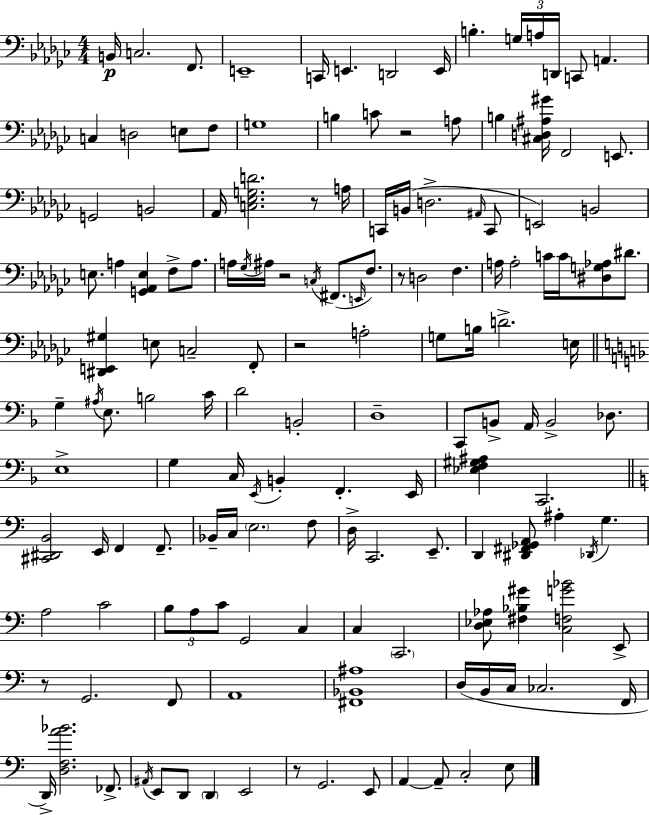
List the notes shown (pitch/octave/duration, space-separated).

B2/s C3/h. F2/e. E2/w C2/s E2/q. D2/h E2/s B3/q. 3(G3/s A3/s D2/s) C2/e A2/q. C3/q D3/h E3/e F3/e G3/w B3/q C4/e R/h A3/e B3/q [C#3,D3,A#3,G#4]/s F2/h E2/e. G2/h B2/h Ab2/s [C3,Eb3,G3,D4]/h. R/e A3/s C2/s B2/s D3/h. {A#2/s} C2/e E2/h B2/h E3/e. A3/q [G2,Ab2,E3]/q F3/e A3/e. A3/s {Gb3/s} A#3/s R/h {C3/s} F#2/e. {E2/s} F3/e. R/e D3/h F3/q. A3/s A3/h C4/s C4/s [D#3,G3,Ab3]/e D#4/e. [D#2,E2,G#3]/q E3/e C3/h F2/e R/h A3/h G3/e B3/s D4/h. E3/s G3/q {A#3/s} E3/e. B3/h C4/s D4/h B2/h D3/w C2/e B2/e A2/s B2/h Db3/e. E3/w G3/q C3/s {E2/s} B2/q F2/q. E2/s [Eb3,F3,G#3,A#3]/q C2/h. [C#2,D#2,B2]/h E2/s F2/q F2/e. Bb2/s C3/s E3/h. F3/e D3/s C2/h. E2/e. D2/q [D#2,F#2,Gb2,A2]/e A#3/q {Db2/s} G3/q. A3/h C4/h 3(B3/e A3/e C4/e) G2/h C3/q C3/q C2/h. [D3,Eb3,Ab3]/e [F#3,Bb3,G#4]/q [C3,F3,G4,Bb4]/h E2/e R/e G2/h. F2/e A2/w [F#2,Bb2,A#3]/w D3/s B2/s C3/s Cb3/h. F2/s D2/s [D3,F3,A4,Bb4]/h. Fb2/e. {A#2/s} E2/e D2/e D2/q E2/h R/e G2/h. E2/e A2/q A2/e C3/h E3/e